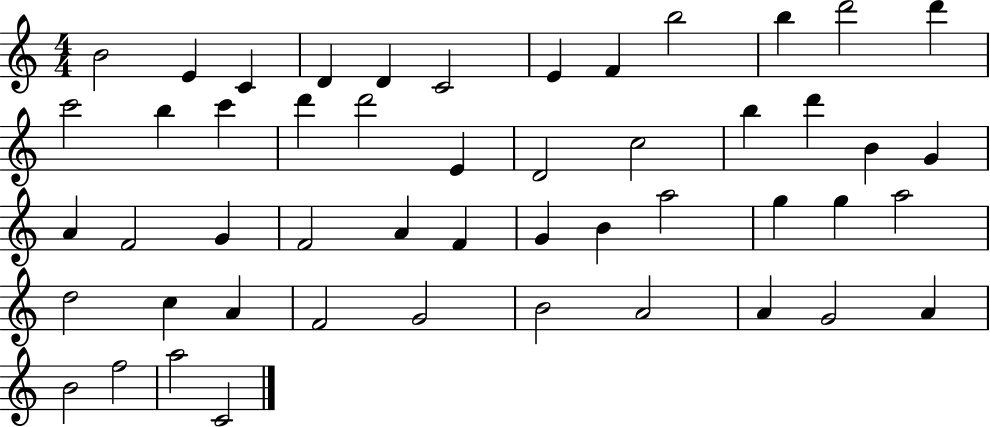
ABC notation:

X:1
T:
M:4/4
L:1/8
K:C
B4 E2 C2 | D2 D2 C4 | E2 F2 b4 | b2 d'4 d'2 |
c'4 b2 c'2 | d'2 d'4 E2 | D4 c4 | b2 d'2 B2 G2 |
A2 F4 G2 | F4 A2 F2 | G2 B2 a4 | g2 g2 a4 |
d4 c2 A2 | F4 G4 | B4 A4 | A2 G4 A2 |
B4 f4 | a4 C4 |]